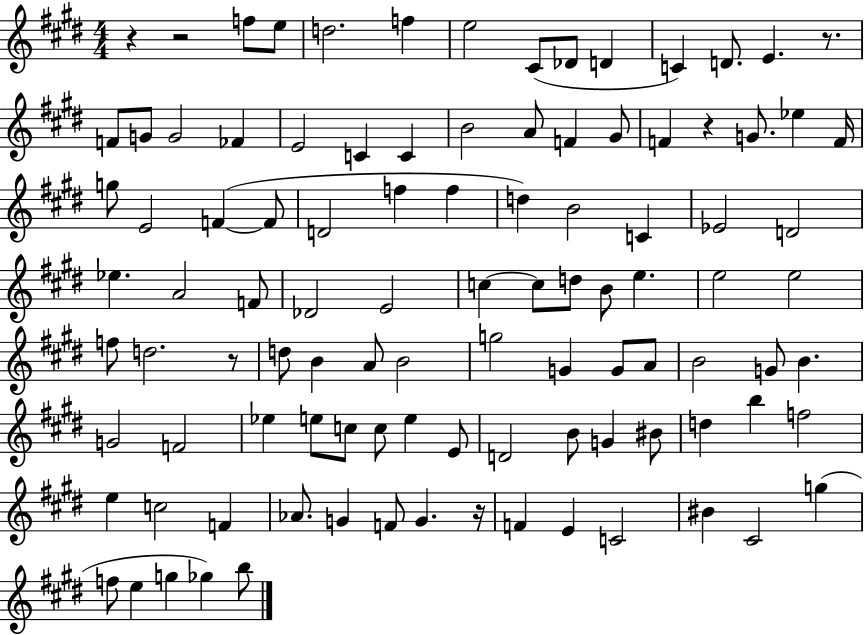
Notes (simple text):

R/q R/h F5/e E5/e D5/h. F5/q E5/h C#4/e Db4/e D4/q C4/q D4/e. E4/q. R/e. F4/e G4/e G4/h Fb4/q E4/h C4/q C4/q B4/h A4/e F4/q G#4/e F4/q R/q G4/e. Eb5/q F4/s G5/e E4/h F4/q F4/e D4/h F5/q F5/q D5/q B4/h C4/q Eb4/h D4/h Eb5/q. A4/h F4/e Db4/h E4/h C5/q C5/e D5/e B4/e E5/q. E5/h E5/h F5/e D5/h. R/e D5/e B4/q A4/e B4/h G5/h G4/q G4/e A4/e B4/h G4/e B4/q. G4/h F4/h Eb5/q E5/e C5/e C5/e E5/q E4/e D4/h B4/e G4/q B#4/e D5/q B5/q F5/h E5/q C5/h F4/q Ab4/e. G4/q F4/e G4/q. R/s F4/q E4/q C4/h B#4/q C#4/h G5/q F5/e E5/q G5/q Gb5/q B5/e